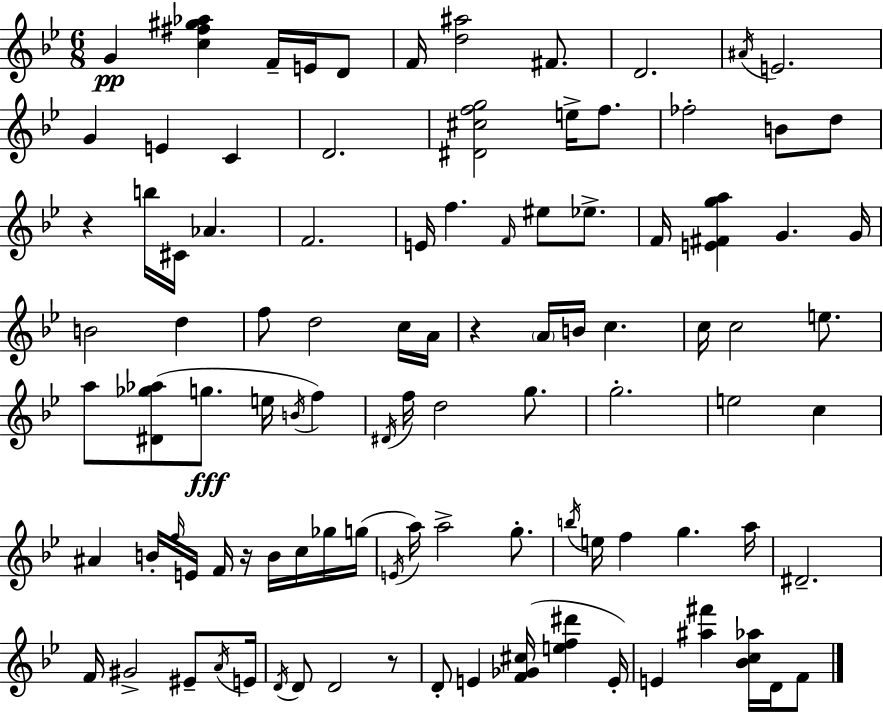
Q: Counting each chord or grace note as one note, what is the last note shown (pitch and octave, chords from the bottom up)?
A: F4